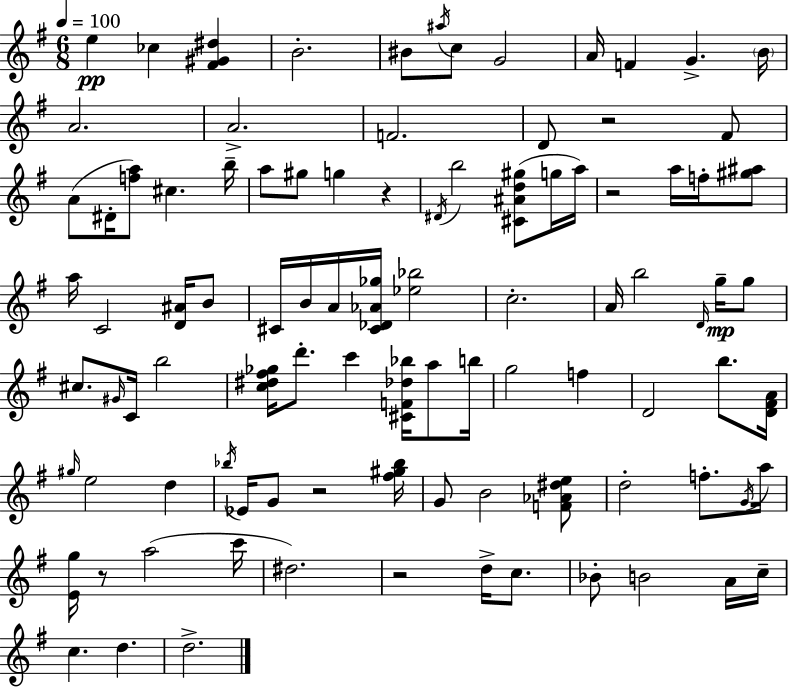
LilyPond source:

{
  \clef treble
  \numericTimeSignature
  \time 6/8
  \key e \minor
  \tempo 4 = 100
  e''4\pp ces''4 <fis' gis' dis''>4 | b'2.-. | bis'8 \acciaccatura { ais''16 } c''8 g'2 | a'16 f'4 g'4.-> \parenthesize b'16 | \break a'2. | a'2.-> | f'2. | d'8 r2 fis'8 | \break a'8( dis'16-. <f'' a''>8) cis''4. b''16-- | a''8 gis''8 g''4 r4 | \acciaccatura { dis'16 } b''2 <cis' ais' d'' gis''>8( g''16 a''16) | r2 a''16 f''16-. <gis'' ais''>8 | \break a''16 c'2 <d' ais'>16 b'8 | cis'16 b'16 a'16 <cis' des' aes' ges''>16 <ees'' bes''>2 | c''2.-. | a'16 b''2 \grace { d'16 }\mp g''16-- g''8 | \break cis''8. \grace { gis'16 } c'16 b''2 | <c'' dis'' fis'' ges''>16 d'''8.-. c'''4 <cis' f' des'' bes''>16 a''8 b''16 | g''2 f''4 | d'2 b''8. <d' fis' a'>16 | \break \grace { gis''16 } e''2 d''4 | \acciaccatura { bes''16 } ees'16 g'8 r2 <fis'' gis'' bes''>16 | g'8 b'2 <f' aes' dis'' e''>8 | d''2-. f''8.-. \acciaccatura { g'16 } a''16 | \break <e' g''>16 r8 a''2( c'''16 | dis''2.) | r2 d''16-> c''8. | bes'8-. b'2 a'16 c''16-- | \break c''4. d''4. | d''2.-> | \bar "|."
}